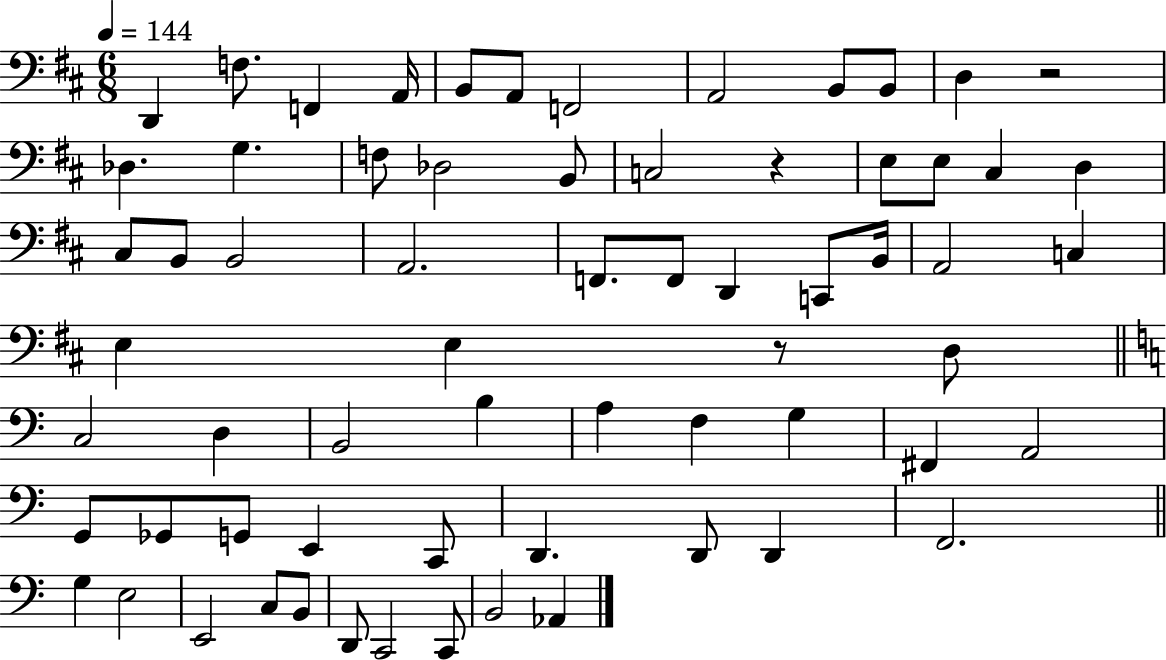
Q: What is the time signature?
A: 6/8